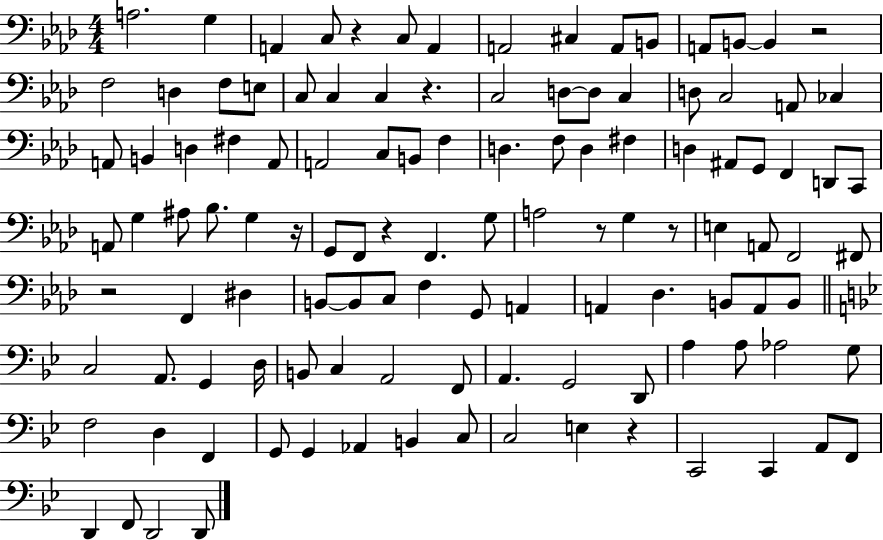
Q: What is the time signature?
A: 4/4